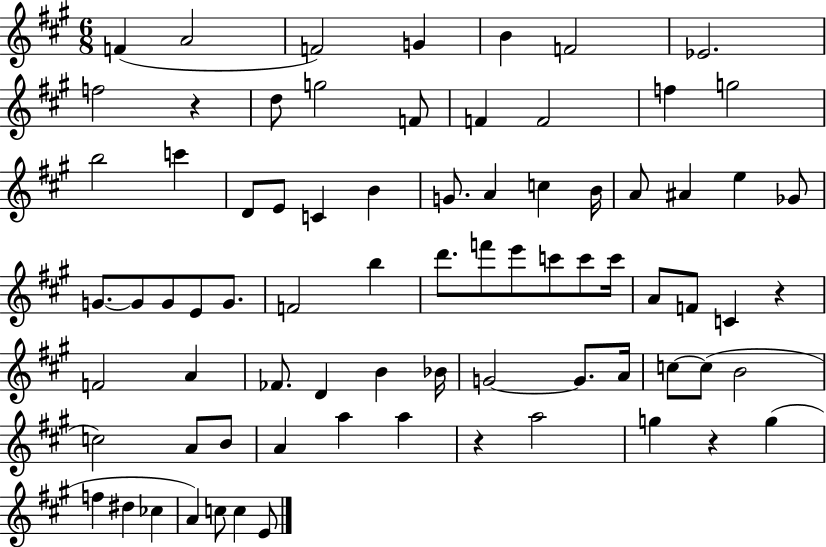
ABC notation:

X:1
T:
M:6/8
L:1/8
K:A
(=F2 A4 | =F4) =G2 | B2 =F4 | _E6 |
=f4 z2 | d =g4 =F | =F2 =F4 | =f2 =g4 |
b4 =c'2 | D E =C2 B2 | =G3/2 A2 =c2 B/2 | A ^A2 e2 _G |
=G3/2- =G =G E =G3/2 | =F4 b2 | d'3/2 =f' e' =c' =c' =c'/2 | A =F =C2 z2 |
=F4 A2 | _F3/2 D2 B2 _B/2 | =G4- =G3/2 A/2 | =c- (=c B4 |
=c4) A B | A2 a2 a2 | z2 a4 | =g2 z2 (=g2 |
=f2 ^d2 _c2 | A2) =c =c2 E |]